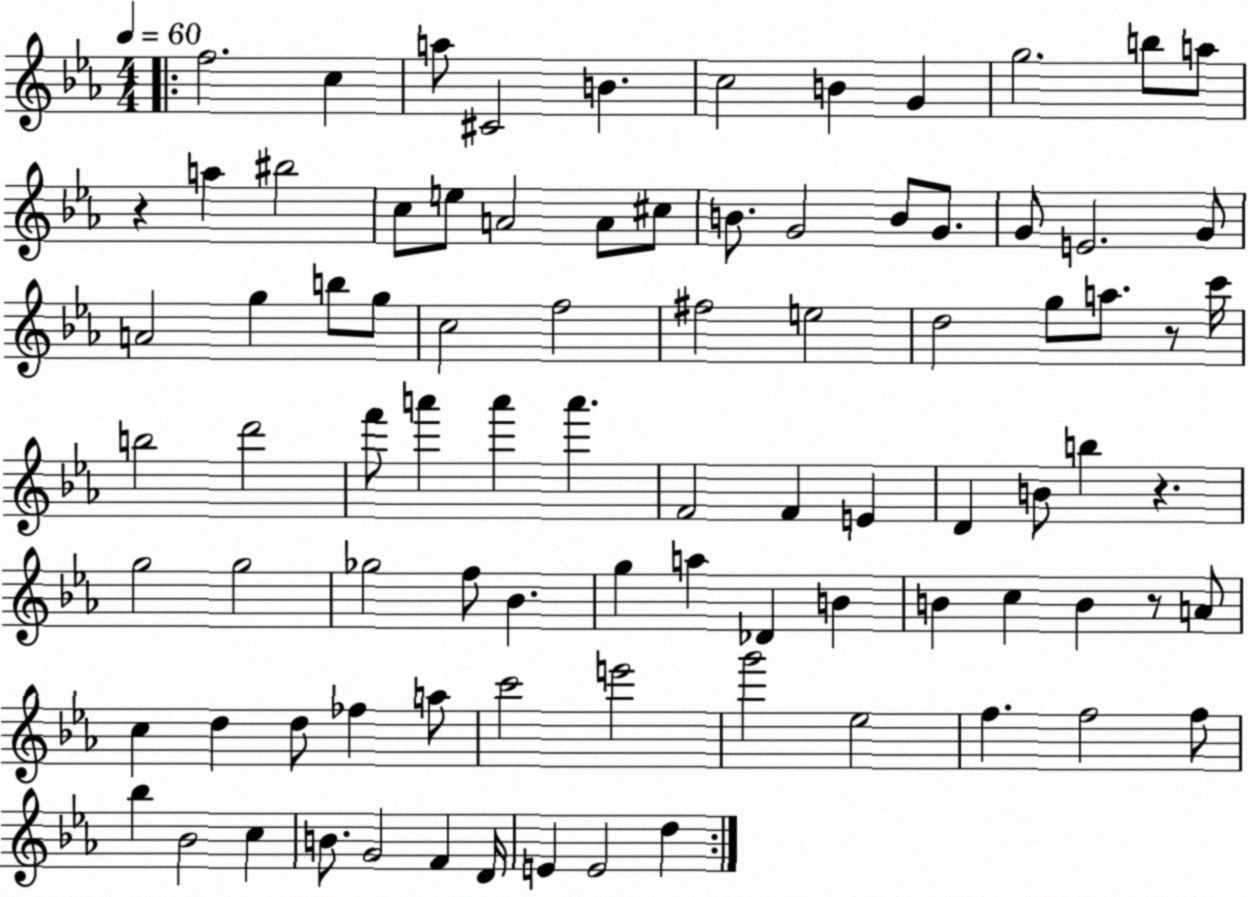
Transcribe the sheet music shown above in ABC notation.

X:1
T:
M:4/4
L:1/8
Q:1/4=60
K:Eb
|: f6 c2 | =a ^C4 =B3 | c4 =B2 G2 | g6 =b =a |
z2 =a2 ^b4 | c =e =A4 =A ^c | =B3/2 G4 =B G3/2 | G =E6 G |
=A4 g2 =b g | c4 f4 | ^f4 =e4 | d4 g =a3/2 z c'/2 |
=b4 d'4 | f' =a'2 =a'2 =a'3 | F4 F2 =E2 | D2 =B =b2 z3 |
g4 g4 | _g4 f B3 | g2 =a2 _D2 =B2 | =B2 c2 =B2 z =A |
c2 d2 d _f2 =a | c'4 =e'4 | g'4 e4 | f3 f4 f |
b2 B4 c2 | =B3/2 G4 F2 D/2 | =E2 =E4 d2 :|